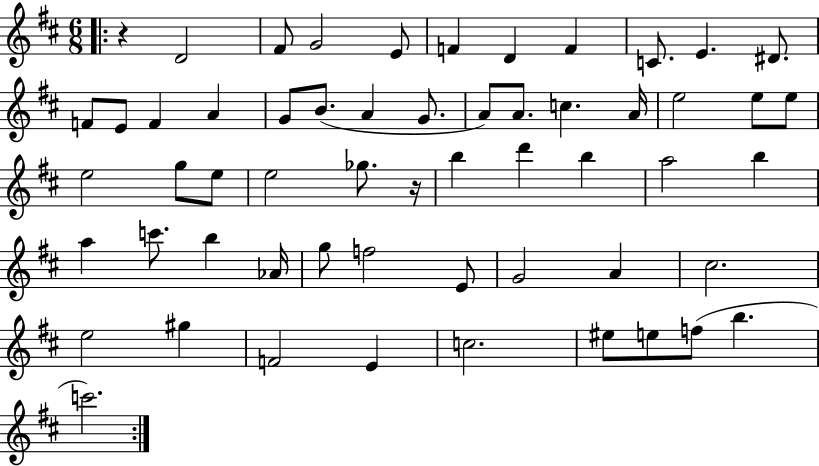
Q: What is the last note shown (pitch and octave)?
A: C6